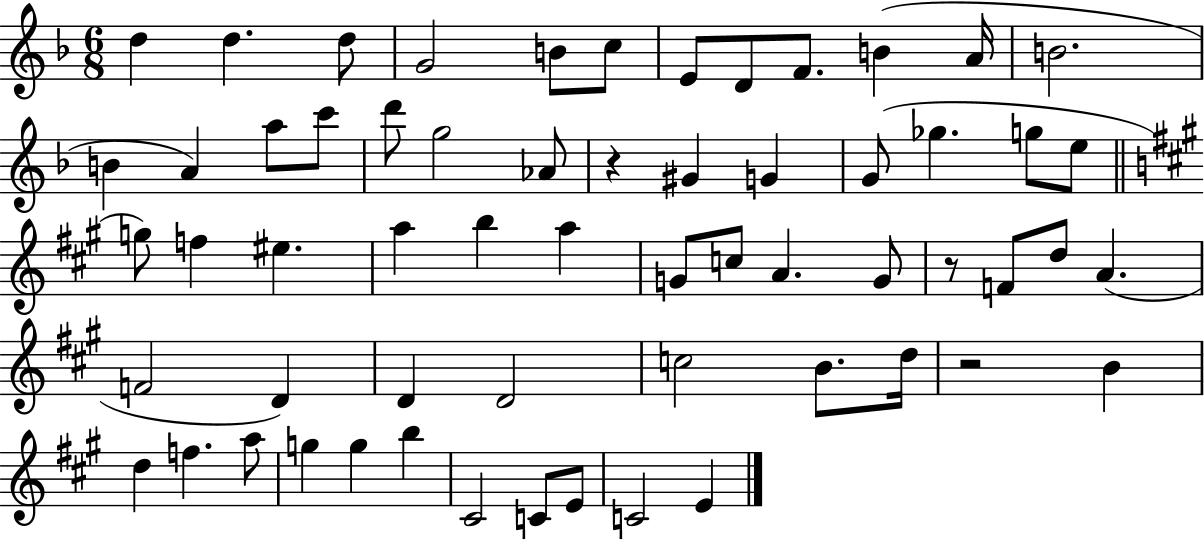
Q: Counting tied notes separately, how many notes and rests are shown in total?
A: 60